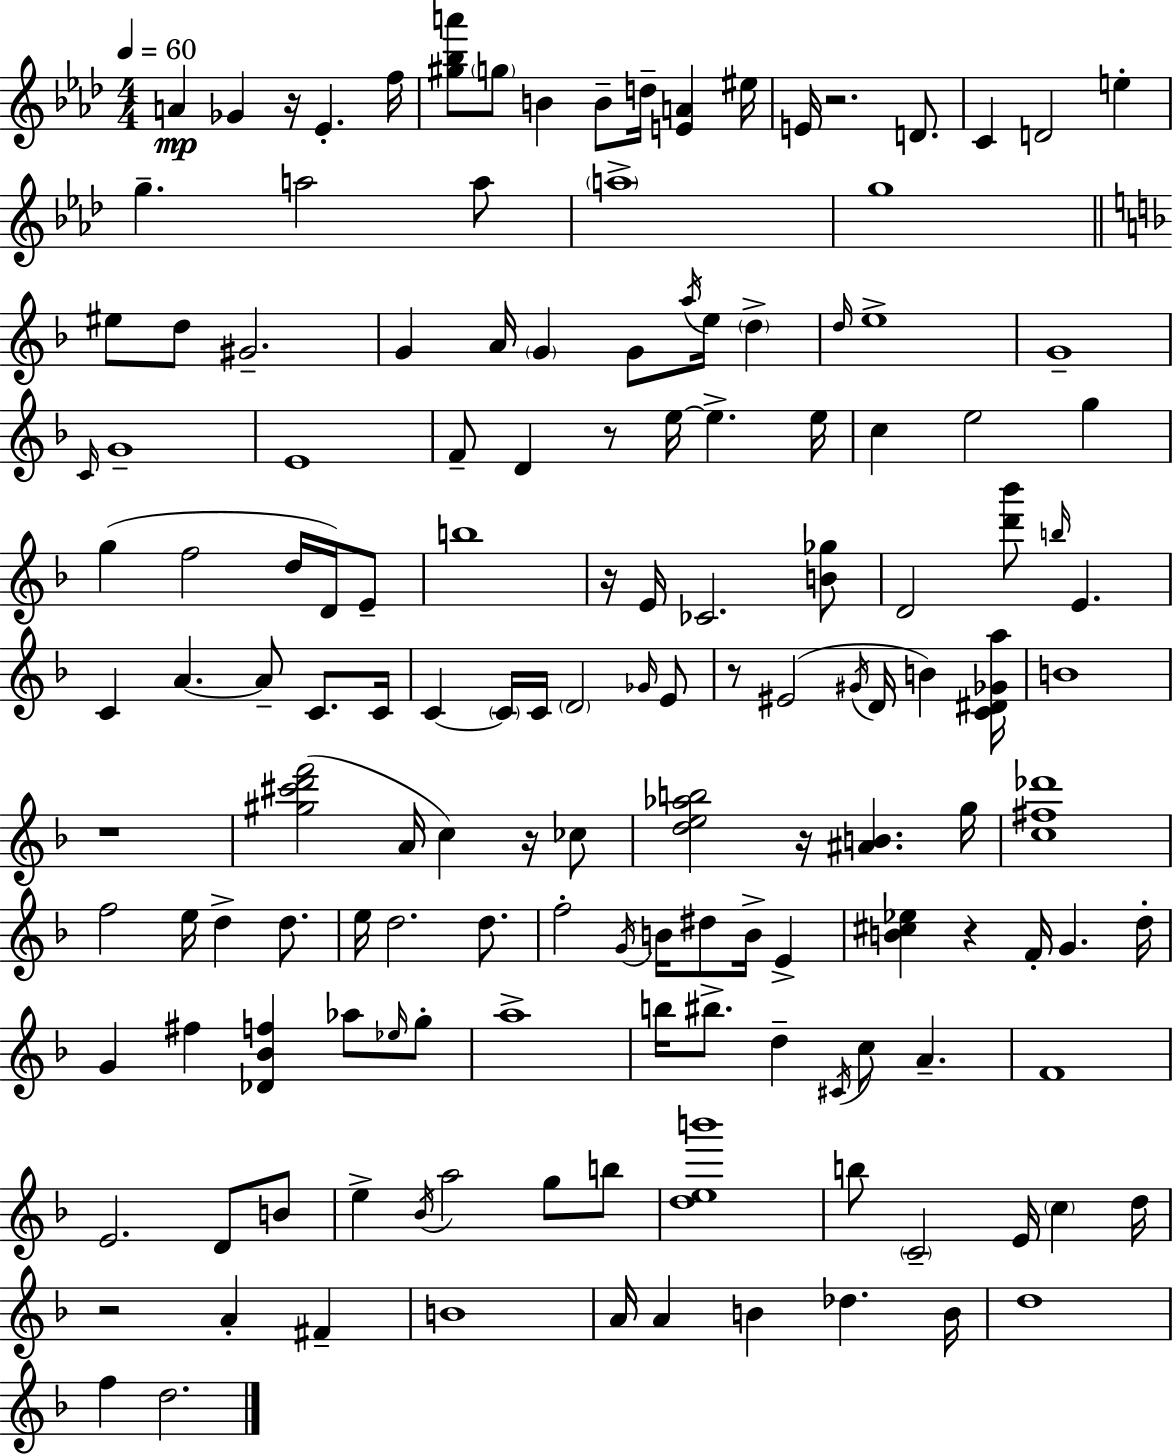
A4/q Gb4/q R/s Eb4/q. F5/s [G#5,Bb5,A6]/e G5/e B4/q B4/e D5/s [E4,A4]/q E#5/s E4/s R/h. D4/e. C4/q D4/h E5/q G5/q. A5/h A5/e A5/w G5/w E#5/e D5/e G#4/h. G4/q A4/s G4/q G4/e {A5/s} E5/s D5/q {D5/s} E5/w G4/w {C4/s} G4/w E4/w F4/e D4/q R/e E5/s E5/q. E5/s C5/q E5/h G5/q G5/q F5/h D5/s D4/s E4/e B5/w R/s E4/s Cb4/h. [B4,Gb5]/e D4/h [D6,Bb6]/e {B5/s} E4/q. C4/q A4/q. A4/e C4/e. C4/s C4/q C4/s C4/s D4/h {Gb4/s} E4/e R/e E#4/h {G#4/s} D4/s B4/q [C4,D#4,Gb4,A5]/s B4/w R/w [G#5,C#6,D6,F6]/h A4/s C5/q R/s Cb5/e [D5,E5,Ab5,B5]/h R/s [A#4,B4]/q. G5/s [C5,F#5,Db6]/w F5/h E5/s D5/q D5/e. E5/s D5/h. D5/e. F5/h {G4/s} B4/s D#5/e B4/s E4/q [B4,C#5,Eb5]/q R/q F4/s G4/q. D5/s G4/q F#5/q [Db4,Bb4,F5]/q Ab5/e {Eb5/s} G5/e A5/w B5/s B#5/e. D5/q {C#4/s} C5/e A4/q. F4/w E4/h. D4/e B4/e E5/q {Bb4/s} A5/h G5/e B5/e [D5,E5,B6]/w B5/e C4/h E4/s C5/q D5/s R/h A4/q F#4/q B4/w A4/s A4/q B4/q Db5/q. B4/s D5/w F5/q D5/h.